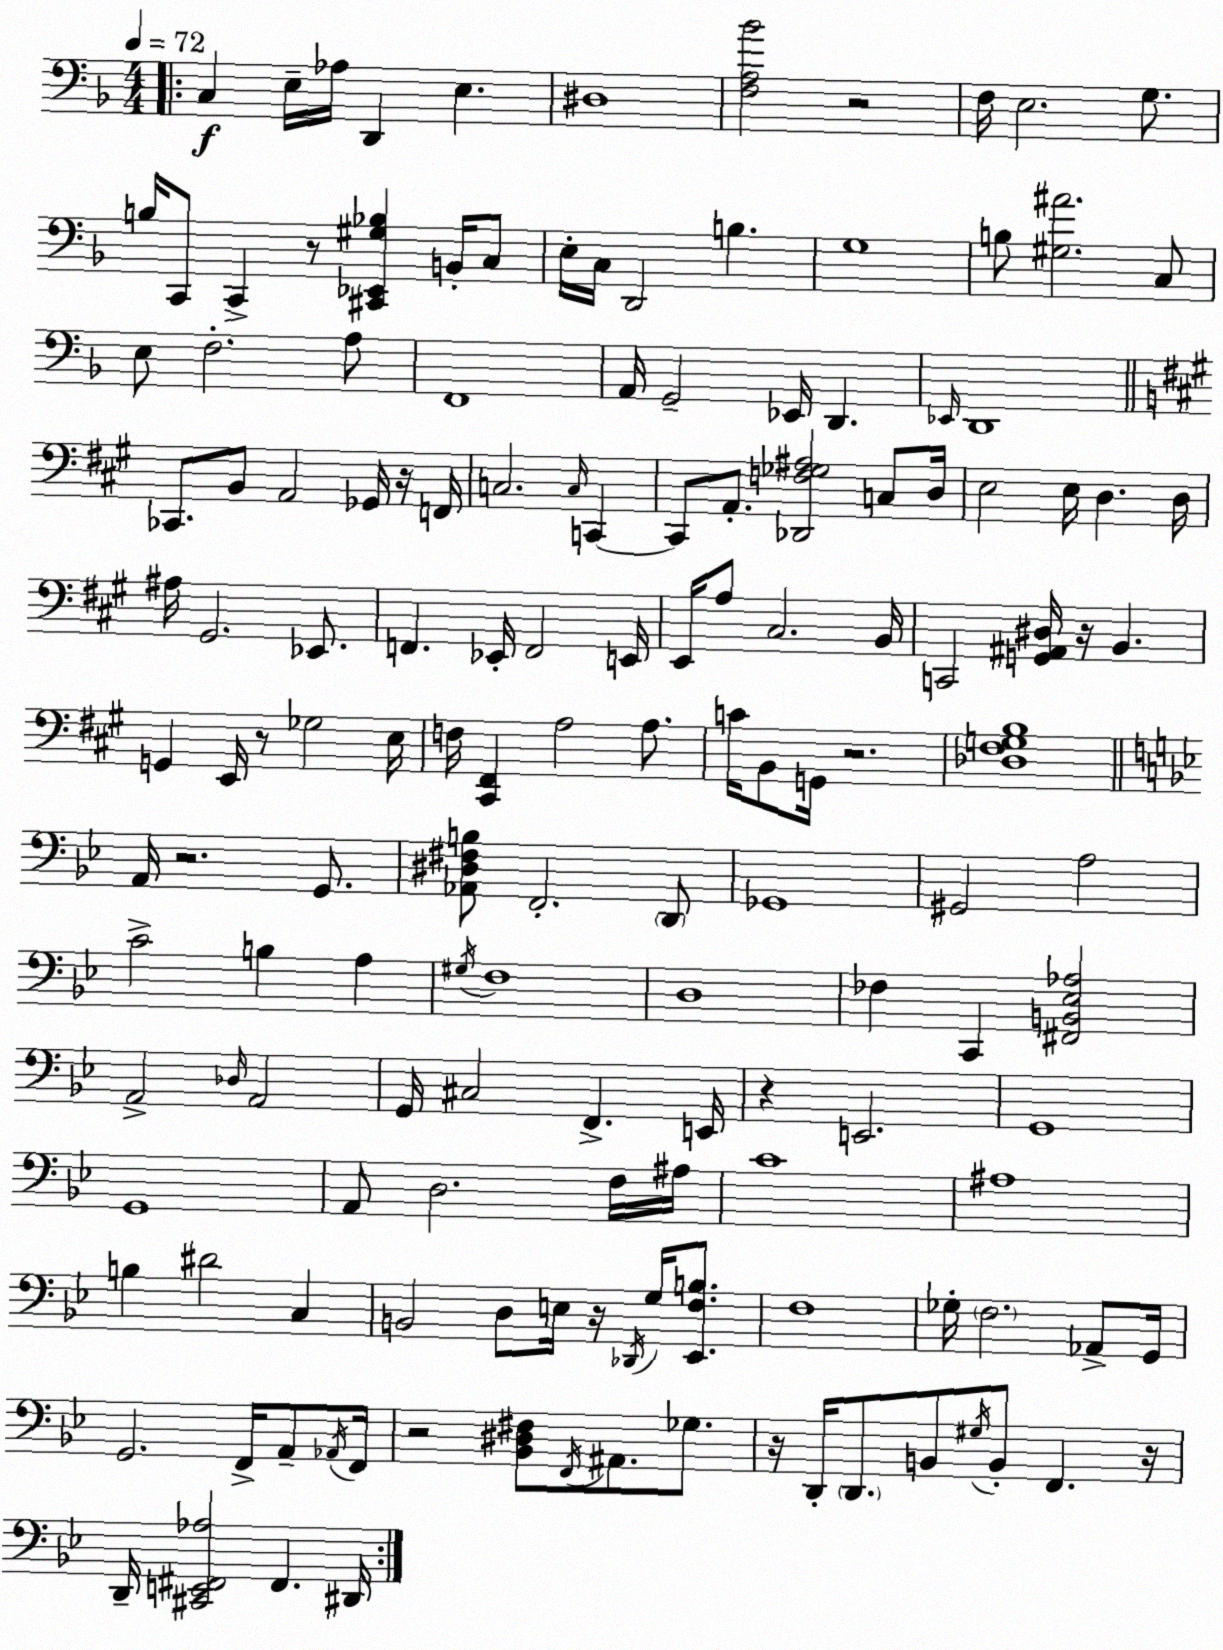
X:1
T:
M:4/4
L:1/8
Q:1/4=72
K:F clef=bass
|: !f!C,2 !tenuto!E,/2 _A,/2 D,,2 E,3 | ^D,8 | [F,A,B]4 z4 | F,/2 E,6 G,3/2 |
=B,/2 C,, !accent!C,,2 z [^C,,_E,,^G,_B,]2 .=B,,/2 =C, | .E,/2 C,/2 D,,4 =B,3 | G,8 | =B, [^G,^A]6 C, |
E, .F,6 A, | F,,8 | A,,/2 !tenuto!G,,4 _E,,/2 D,,3 | {_E,,/2} D,,8 ||
K:A clef=bass
_C,,3/2 B,, A,,4 _G,,/2 z/2 =F,,/2 | =C,6 {=C,/2} =C,,2- | =C,, .A,,3/2 [_D,,=F,_G,^A,]4 =C, =D,/2 | E,4 E,/2 D,3 D,/2 |
^A,/2 G,,6 _E,,3/2 | =F,,3 ._E,,/2 =F,,4 =E,,/2 | E,,/2 A, C,6 B,,/2 | =C,,4 [=G,,^A,,^D,]/2 z/2 B,,3 |
=G,,2 E,,/2 z _G,4 E,/2 | =F,/2 [C,,^F,,]2 A,4 A,3/2 | =C/2 B,, =G,,/2 z6 | [_D,F,=G,B,]8 ||
K:Bb clef=bass
A,,/2 z6 G,,3/2 | [_A,,^D,^F,=B,] .=F,,6 =D,, | _G,,8 | ^G,,4 A,4 |
!accent!C4 =B,2 A,2 | {/^G,/2} F,8 | D,8 | _F,2 C,,2 [^F,,=B,,E,_A,]4 |
!accent!A,,4 {_D,/2} A,,4 | G,,/2 ^C,4 !accent!F,,3 =E,,/2 | z2 =E,,6 | G,,8 |
G,,8 | A,, D,6 F,/2 ^A,/2 | C8 | ^A,8 |
=B,2 ^D4 C,2 | =B,,4 D, =E,/2 z/2 {/_D,,/2} G,/2 [_E,,F,=B,]3/2 | F,8 | ._G,/2 F,6 !accent!_A,, =G,,/2 |
G,,6 !accent!F,,/2 !tenuto!A,, {/_A,,/2} F,,/2 | z4 [B,,^D,^F,] {/=F,,/2} ^A,,3/2 _G,3/2 | z/2 .D,,/2 D,,3/2 =B,, {/^G,/2} .=B,, F,,3 z/2 | !tenuto!D,,/2 [^C,,=E,,^F,,_A,]4 ^F,,3 ^D,,/2 :|